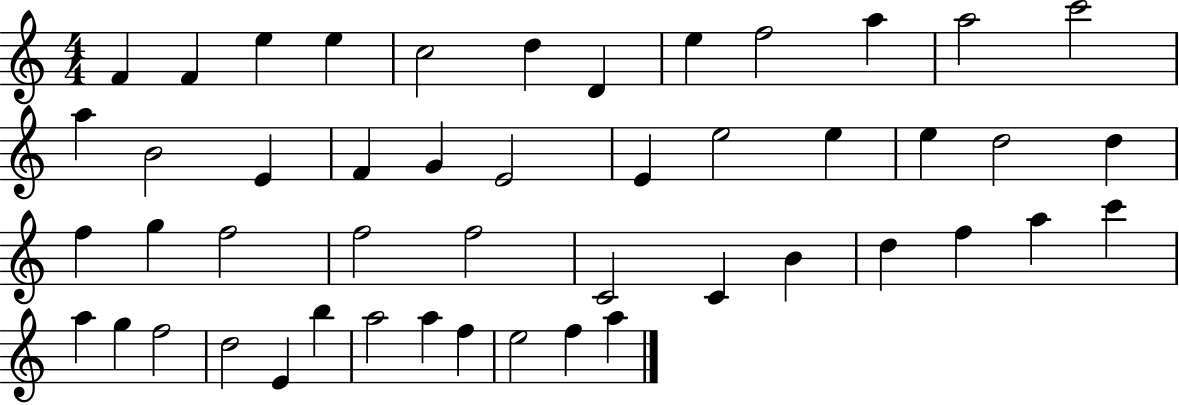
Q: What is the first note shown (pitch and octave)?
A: F4